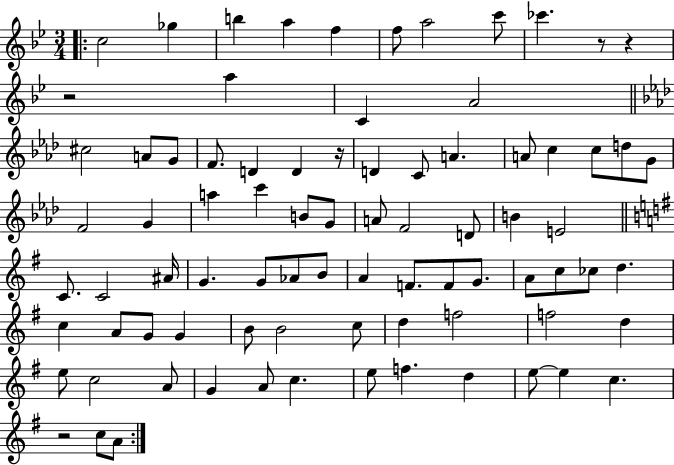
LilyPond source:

{
  \clef treble
  \numericTimeSignature
  \time 3/4
  \key bes \major
  \repeat volta 2 { \bar ".|:" c''2 ges''4 | b''4 a''4 f''4 | f''8 a''2 c'''8 | ces'''4. r8 r4 | \break r2 a''4 | c'4 a'2 | \bar "||" \break \key aes \major cis''2 a'8 g'8 | f'8. d'4 d'4 r16 | d'4 c'8 a'4. | a'8 c''4 c''8 d''8 g'8 | \break f'2 g'4 | a''4 c'''4 b'8 g'8 | a'8 f'2 d'8 | b'4 e'2 | \break \bar "||" \break \key g \major c'8. c'2 ais'16 | g'4. g'8 aes'8 b'8 | a'4 f'8. f'8 g'8. | a'8 c''8 ces''8 d''4. | \break c''4 a'8 g'8 g'4 | b'8 b'2 c''8 | d''4 f''2 | f''2 d''4 | \break e''8 c''2 a'8 | g'4 a'8 c''4. | e''8 f''4. d''4 | e''8~ e''4 c''4. | \break r2 c''8 a'8 | }
}